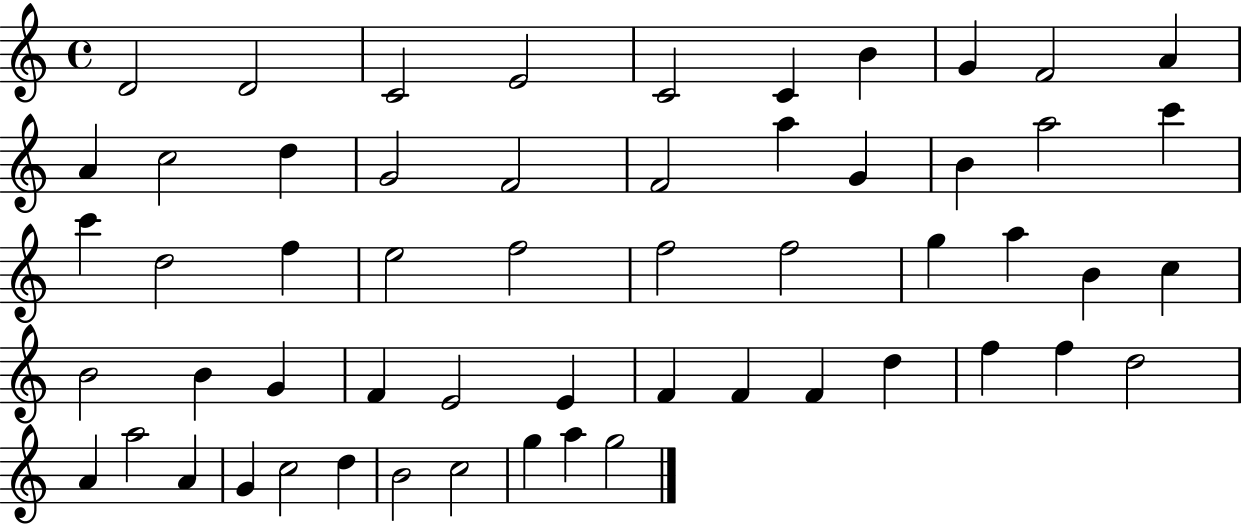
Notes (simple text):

D4/h D4/h C4/h E4/h C4/h C4/q B4/q G4/q F4/h A4/q A4/q C5/h D5/q G4/h F4/h F4/h A5/q G4/q B4/q A5/h C6/q C6/q D5/h F5/q E5/h F5/h F5/h F5/h G5/q A5/q B4/q C5/q B4/h B4/q G4/q F4/q E4/h E4/q F4/q F4/q F4/q D5/q F5/q F5/q D5/h A4/q A5/h A4/q G4/q C5/h D5/q B4/h C5/h G5/q A5/q G5/h